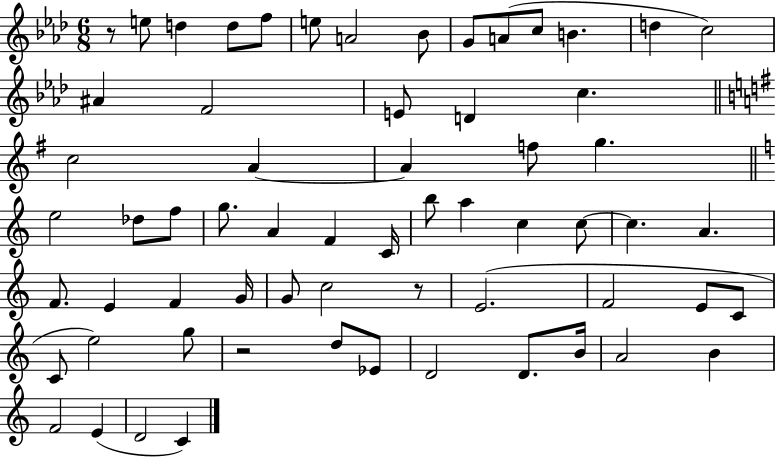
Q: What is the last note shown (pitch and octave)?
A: C4